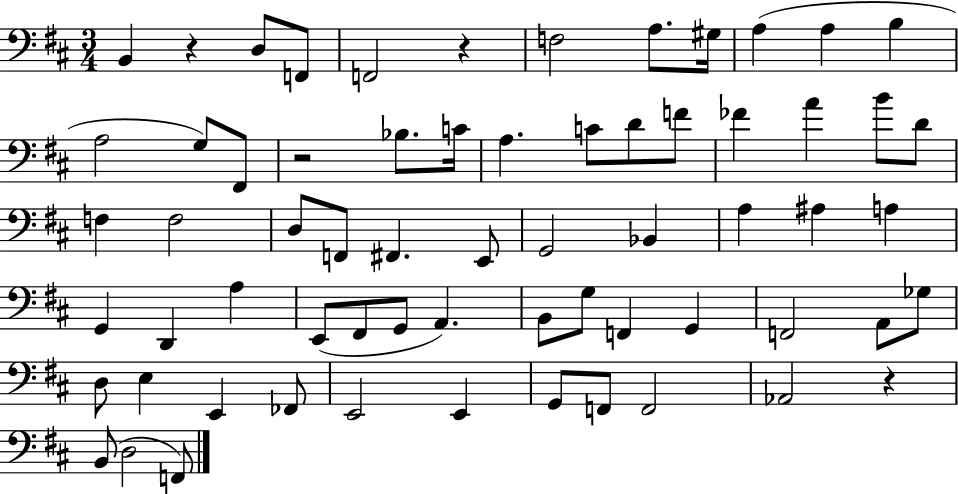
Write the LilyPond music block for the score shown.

{
  \clef bass
  \numericTimeSignature
  \time 3/4
  \key d \major
  b,4 r4 d8 f,8 | f,2 r4 | f2 a8. gis16 | a4( a4 b4 | \break a2 g8) fis,8 | r2 bes8. c'16 | a4. c'8 d'8 f'8 | fes'4 a'4 b'8 d'8 | \break f4 f2 | d8 f,8 fis,4. e,8 | g,2 bes,4 | a4 ais4 a4 | \break g,4 d,4 a4 | e,8( fis,8 g,8 a,4.) | b,8 g8 f,4 g,4 | f,2 a,8 ges8 | \break d8 e4 e,4 fes,8 | e,2 e,4 | g,8 f,8 f,2 | aes,2 r4 | \break b,8( d2 f,8) | \bar "|."
}